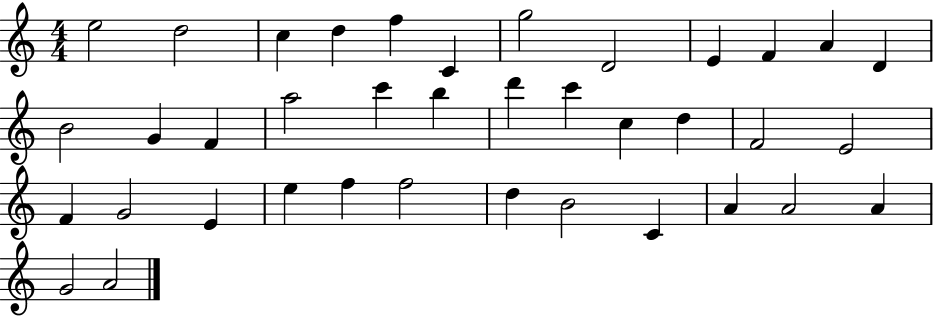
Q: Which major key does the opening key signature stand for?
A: C major